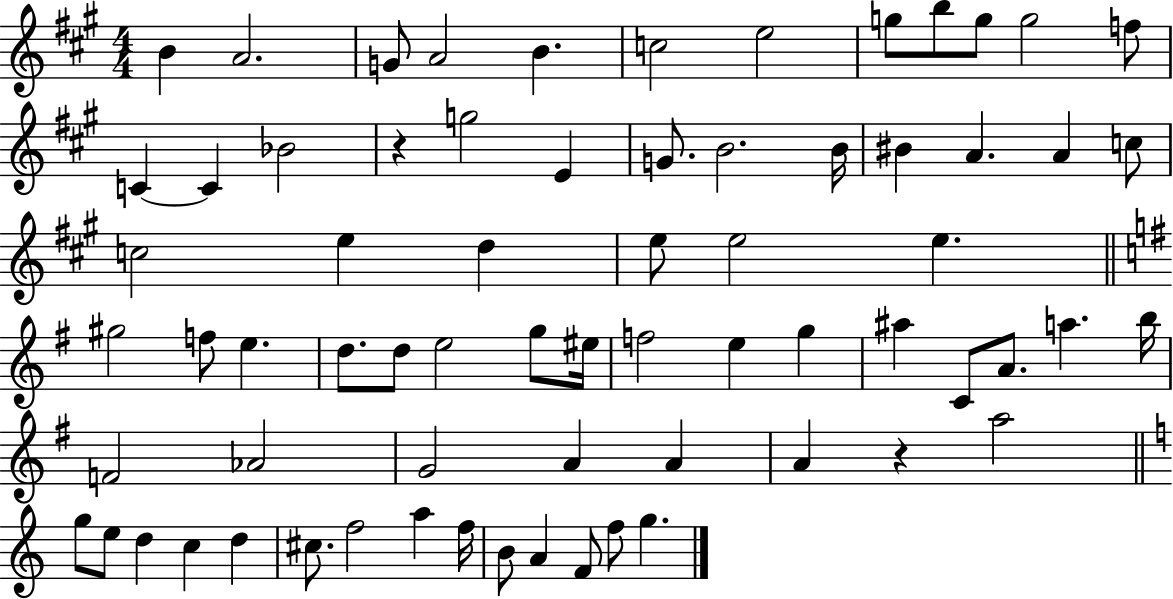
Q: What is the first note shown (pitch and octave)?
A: B4